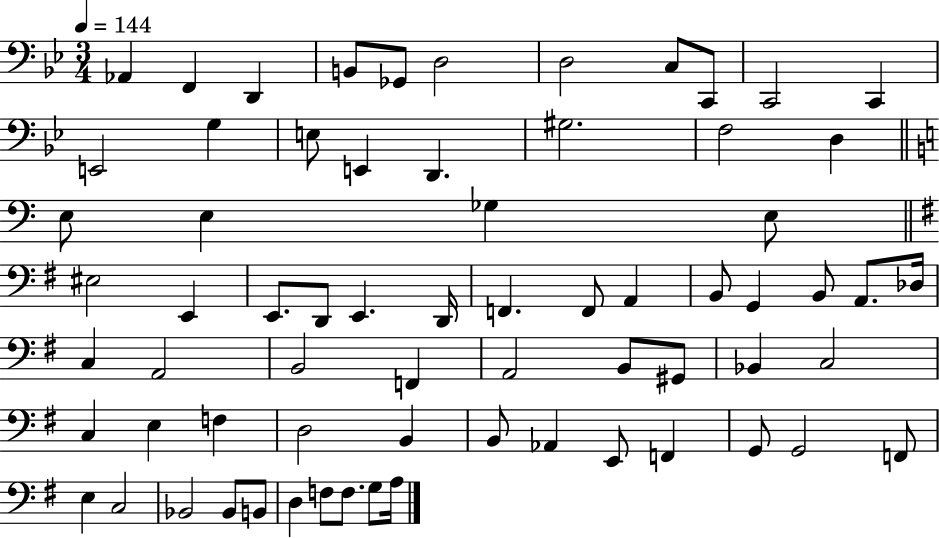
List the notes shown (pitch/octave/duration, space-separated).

Ab2/q F2/q D2/q B2/e Gb2/e D3/h D3/h C3/e C2/e C2/h C2/q E2/h G3/q E3/e E2/q D2/q. G#3/h. F3/h D3/q E3/e E3/q Gb3/q E3/e E#3/h E2/q E2/e. D2/e E2/q. D2/s F2/q. F2/e A2/q B2/e G2/q B2/e A2/e. Db3/s C3/q A2/h B2/h F2/q A2/h B2/e G#2/e Bb2/q C3/h C3/q E3/q F3/q D3/h B2/q B2/e Ab2/q E2/e F2/q G2/e G2/h F2/e E3/q C3/h Bb2/h Bb2/e B2/e D3/q F3/e F3/e. G3/e A3/s